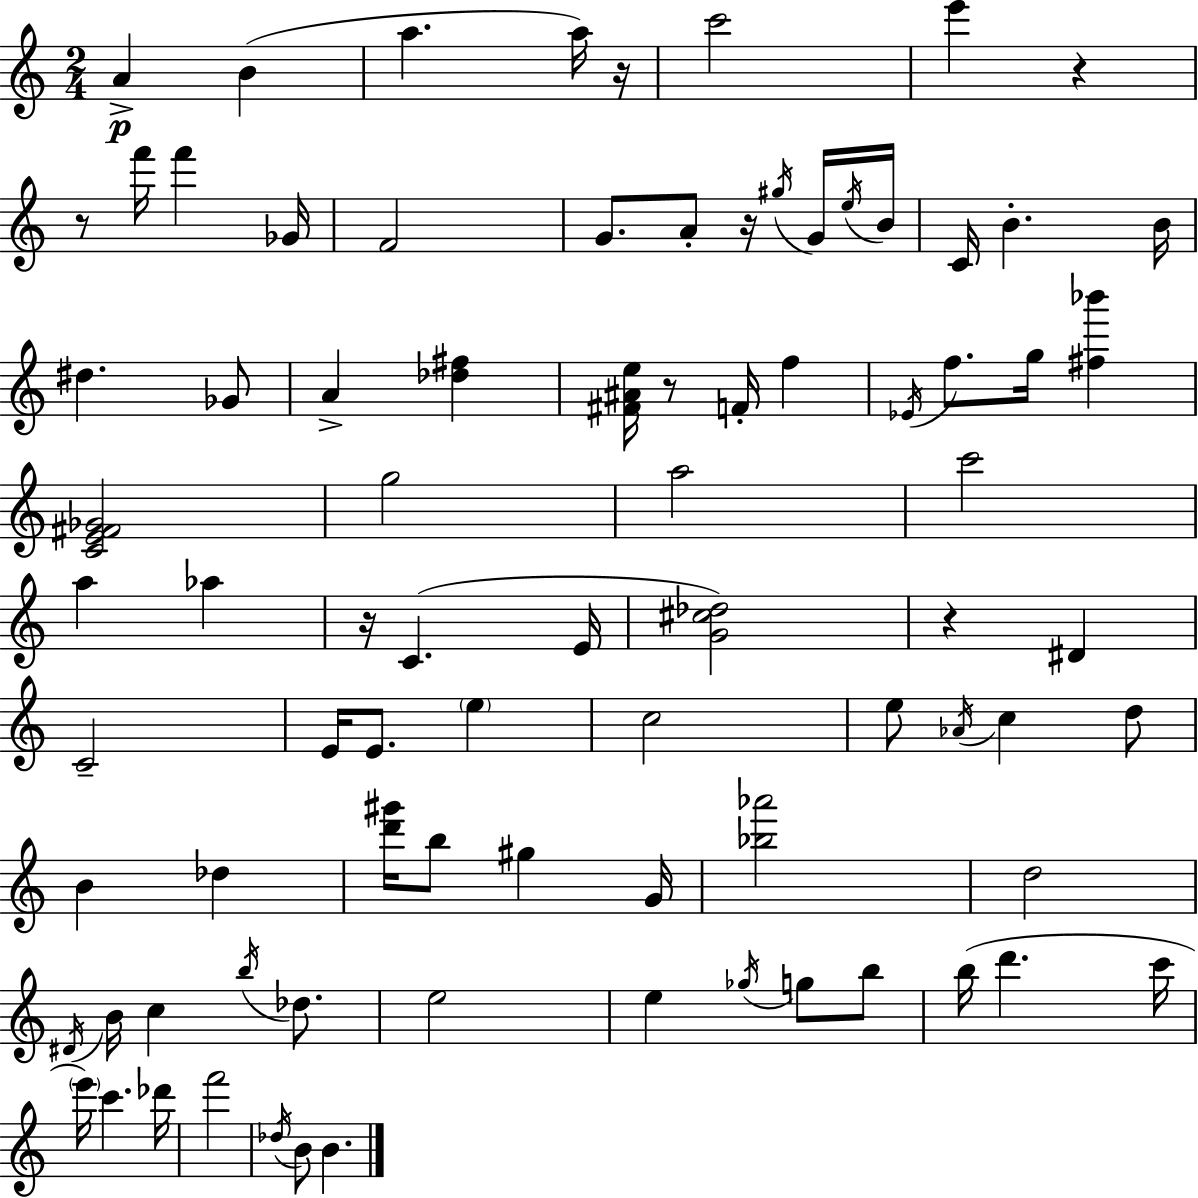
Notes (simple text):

A4/q B4/q A5/q. A5/s R/s C6/h E6/q R/q R/e F6/s F6/q Gb4/s F4/h G4/e. A4/e R/s {G#5/s} G4/s {E5/s} B4/s C4/s B4/q. B4/s D#5/q. Gb4/e A4/q [Db5,F#5]/q [F#4,A#4,E5]/s R/e F4/s F5/q {Eb4/s} F5/e. G5/s [F#5,Bb6]/q [C4,E4,F#4,Gb4]/h G5/h A5/h C6/h A5/q Ab5/q R/s C4/q. E4/s [G4,C#5,Db5]/h R/q D#4/q C4/h E4/s E4/e. E5/q C5/h E5/e {Ab4/s} C5/q D5/e B4/q Db5/q [D6,G#6]/s B5/e G#5/q G4/s [Bb5,Ab6]/h D5/h {D#4/s} B4/s C5/q {B5/s} Db5/e. E5/h E5/q {Gb5/s} G5/e B5/e B5/s D6/q. C6/s E6/s C6/q. Db6/s F6/h {Db5/s} B4/e B4/q.